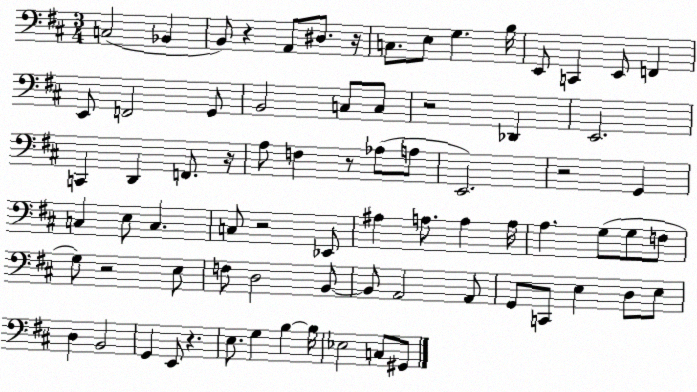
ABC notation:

X:1
T:
M:3/4
L:1/8
K:D clef=bass
(=C,4 _B,,2 | B,,) z2 A,, ^D,3/2 z/2 | =C,3/2 E, G,3 B,/2 | E,, =C,,2 E,, =F,,2 |
E,, =F,,4 G,, | B,,4 =C, =C, | z4 _D,,2 | E,,6 |
=C,,2 D,,2 =F,,3/2 z/2 | A, =F,2 z (_A, =A, | E,,6) | z4 G,,2 |
=C,2 E, =C,3 | =C, z4 _E,, | ^A,2 =A,3/2 =A,2 =A,/2 | A,3 (G, G, =F, |
G,) z4 E, | =F, D,4 B,,- | B,, A,,4 A,, | G,, =C,, E,2 D, E, |
D,2 B,,4 | G,,2 E,, z3 | E,3/2 G,2 B,2- B,/2 | _E,4 =C, ^G,, |]